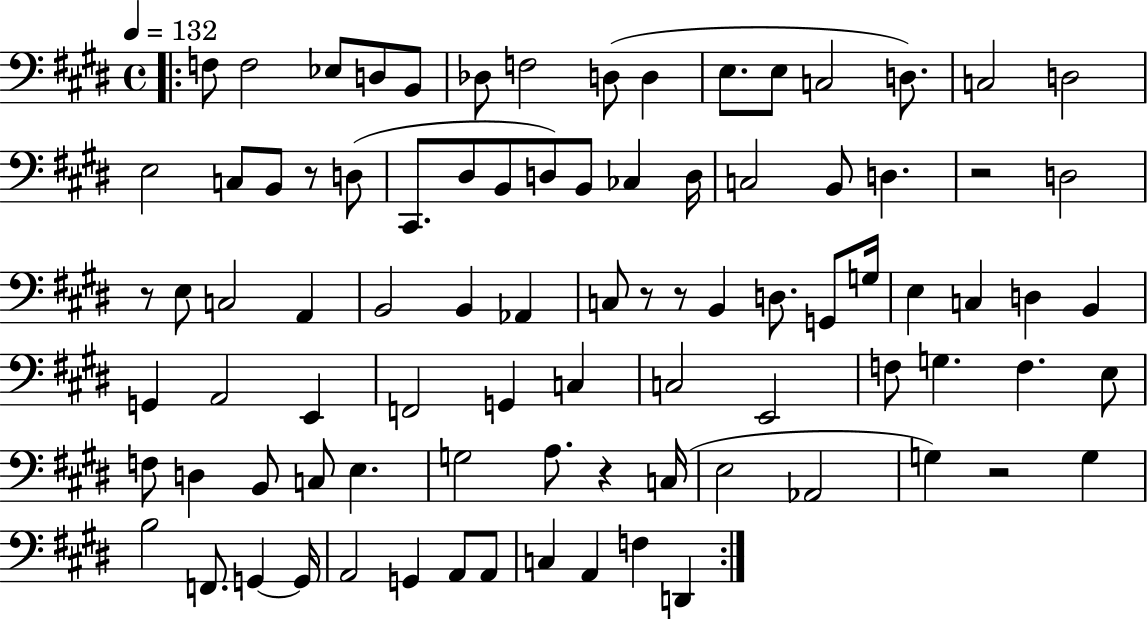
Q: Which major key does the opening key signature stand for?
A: E major